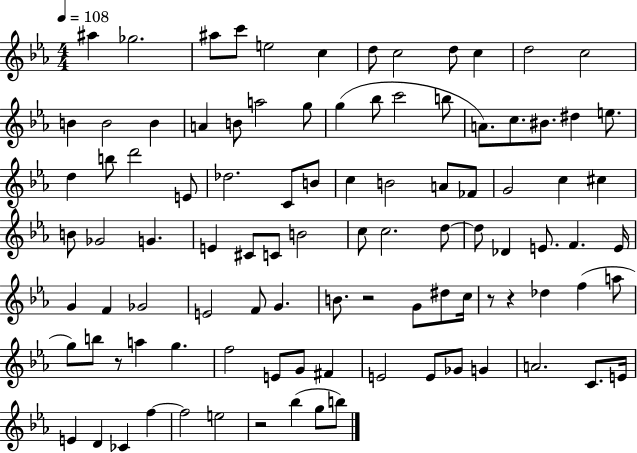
{
  \clef treble
  \numericTimeSignature
  \time 4/4
  \key ees \major
  \tempo 4 = 108
  ais''4 ges''2. | ais''8 c'''8 e''2 c''4 | d''8 c''2 d''8 c''4 | d''2 c''2 | \break b'4 b'2 b'4 | a'4 b'8 a''2 g''8 | g''4( bes''8 c'''2 b''8 | a'8.) c''8. bis'8. dis''4 e''8. | \break d''4 b''8 d'''2 e'8 | des''2. c'8 b'8 | c''4 b'2 a'8 fes'8 | g'2 c''4 cis''4 | \break b'8 ges'2 g'4. | e'4 cis'8 c'8 b'2 | c''8 c''2. d''8~ | d''8 des'4 e'8. f'4. e'16 | \break g'4 f'4 ges'2 | e'2 f'8 g'4. | b'8. r2 g'8 dis''8 c''16 | r8 r4 des''4 f''4( a''8 | \break g''8) b''8 r8 a''4 g''4. | f''2 e'8 g'8 fis'4 | e'2 e'8 ges'8 g'4 | a'2. c'8. e'16 | \break e'4 d'4 ces'4 f''4~ | f''2 e''2 | r2 bes''4( g''8 b''8) | \bar "|."
}